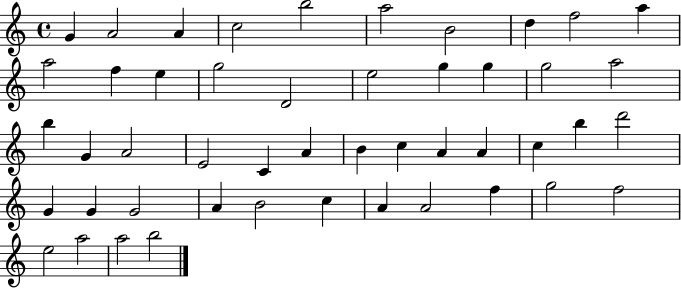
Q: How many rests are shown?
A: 0